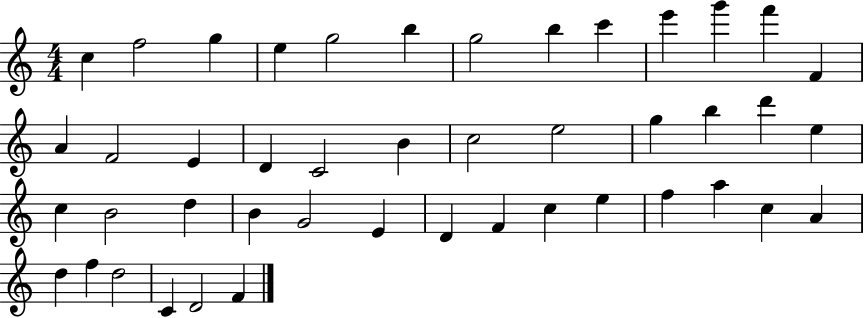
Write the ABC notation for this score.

X:1
T:
M:4/4
L:1/8
K:C
c2 f4 g2 | e2 g4 b2 | g4 b2 c'2 | e'2 g'2 f'2 F2 |
A2 F4 E2 | D2 C4 B2 | c4 e4 | g2 b2 d'2 e2 |
c2 B4 d2 | B2 G4 E2 | D2 F2 c2 e2 | f2 a2 c2 A2 |
d2 f2 d4 | C2 D4 F2 |]